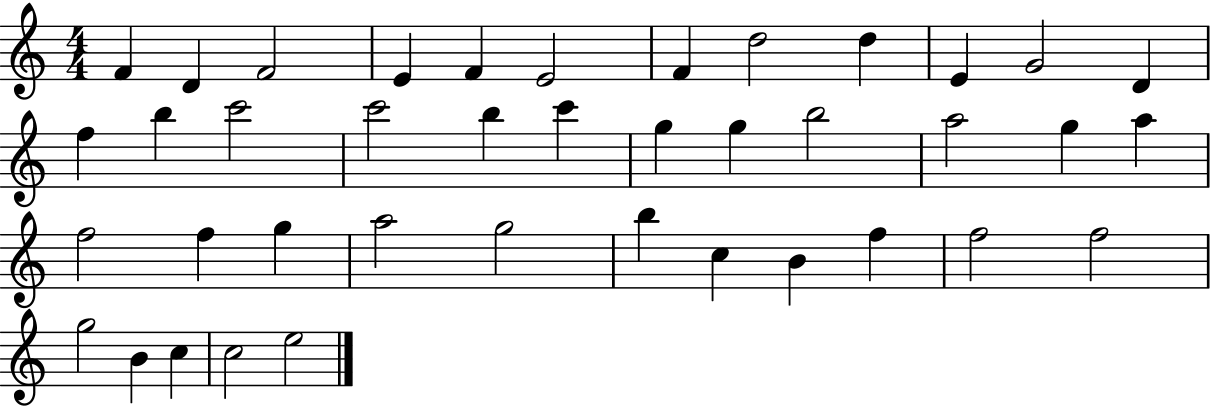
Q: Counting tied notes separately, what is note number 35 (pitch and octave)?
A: F5